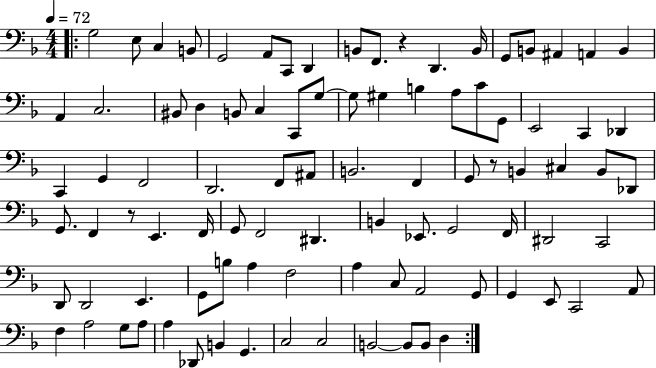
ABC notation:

X:1
T:
M:4/4
L:1/8
Q:1/4=72
K:F clef=bass
|: G,4 E, C,2 =B,, | G,,4 A,, C,, D,,2 | =B,, F,,3/2 z2 D,,3 =B,,/2 | G,, =B,, ^A,,2 =A,,2 =B,,2 |
A,,2 C,6 | ^B,, D,2 =B,, C,2 C,, G,- | G, ^G,2 =B,2 A, C =G,, | E,,4 C,,2 _D,,2 |
C,,2 G,,2 F,,4 | D,,6 F,, ^A,, | =B,,6 F,,2 | G,, z =B,,2 ^C,2 =B,, _D,, |
G,,3/2 F,,2 z E,,3 F,,/2 | G,, F,,4 ^D,,3 | =B,,2 _E,,3/2 G,,4 F,,/2 | ^D,,4 C,,4 |
D,, D,,4 E,,3 | G,, =B, A,2 F,4 | A,2 C, A,,4 G,, | G,,2 E,, C,,4 A,, |
F,2 A,4 G, A, | A,2 _D,, =B,,2 G,,3 | C,4 C,4 | =B,,4- =B,, =B,, D,2 :|